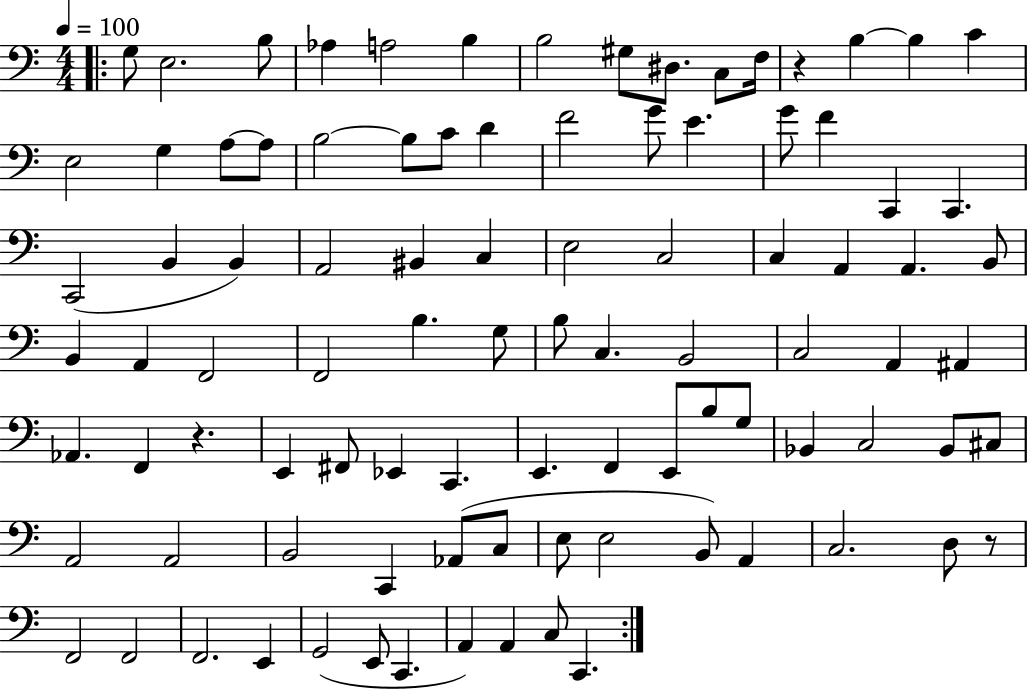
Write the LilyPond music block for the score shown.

{
  \clef bass
  \numericTimeSignature
  \time 4/4
  \key c \major
  \tempo 4 = 100
  \repeat volta 2 { \bar ".|:" g8 e2. b8 | aes4 a2 b4 | b2 gis8 dis8. c8 f16 | r4 b4~ b4 c'4 | \break e2 g4 a8~ a8 | b2~ b8 c'8 d'4 | f'2 g'8 e'4. | g'8 f'4 c,4 c,4. | \break c,2( b,4 b,4) | a,2 bis,4 c4 | e2 c2 | c4 a,4 a,4. b,8 | \break b,4 a,4 f,2 | f,2 b4. g8 | b8 c4. b,2 | c2 a,4 ais,4 | \break aes,4. f,4 r4. | e,4 fis,8 ees,4 c,4. | e,4. f,4 e,8 b8 g8 | bes,4 c2 bes,8 cis8 | \break a,2 a,2 | b,2 c,4 aes,8( c8 | e8 e2 b,8) a,4 | c2. d8 r8 | \break f,2 f,2 | f,2. e,4 | g,2( e,8 c,4. | a,4) a,4 c8 c,4. | \break }
}